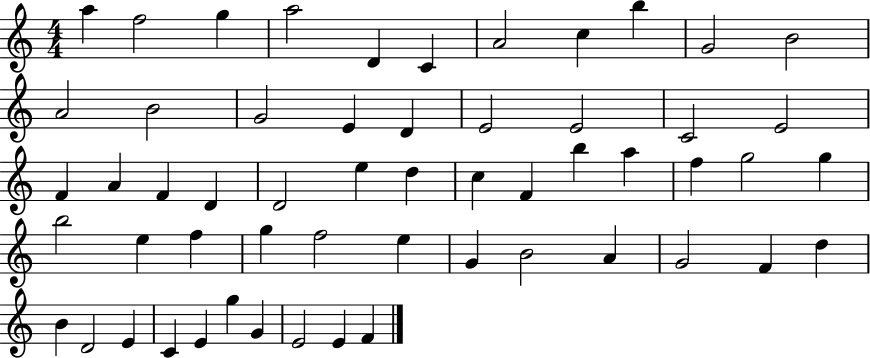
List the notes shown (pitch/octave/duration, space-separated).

A5/q F5/h G5/q A5/h D4/q C4/q A4/h C5/q B5/q G4/h B4/h A4/h B4/h G4/h E4/q D4/q E4/h E4/h C4/h E4/h F4/q A4/q F4/q D4/q D4/h E5/q D5/q C5/q F4/q B5/q A5/q F5/q G5/h G5/q B5/h E5/q F5/q G5/q F5/h E5/q G4/q B4/h A4/q G4/h F4/q D5/q B4/q D4/h E4/q C4/q E4/q G5/q G4/q E4/h E4/q F4/q